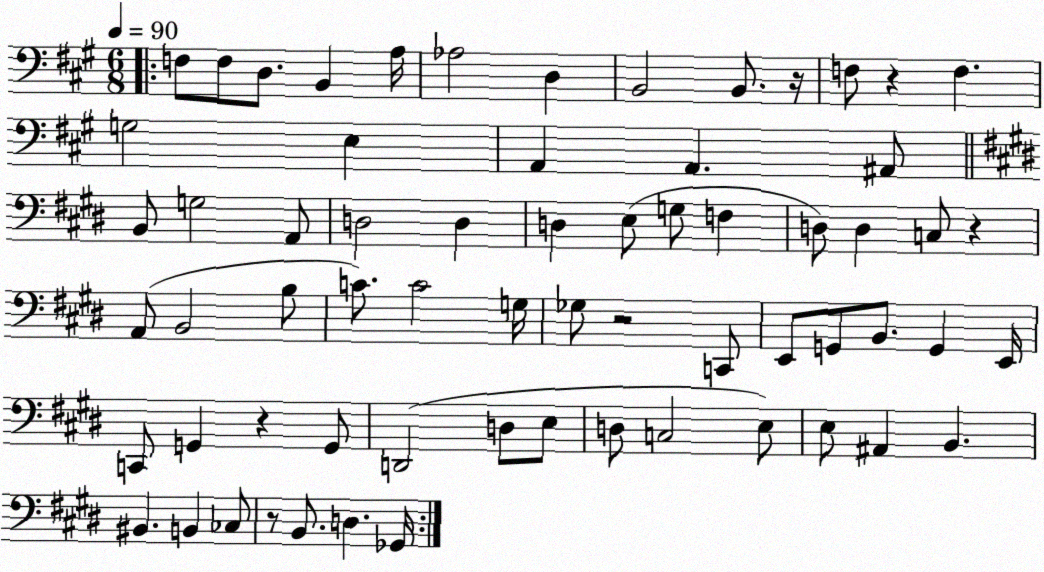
X:1
T:
M:6/8
L:1/8
Q:1/4=90
K:A clef=bass
|: =F, =F, D,3/2 B,,2 A,/2 | _A,4 D,2 | B,,4 B,,3/2 z/2 | =F, z2 =F,3 |
=G,4 E,2 | A,,2 A,,3 ^A,, ||
K:E clef=bass
B,, =G,4 A,, | =D,4 =D,2 | =D,2 (E, =G, =F,2 | =D,) =D,2 =C, z2 |
(A,, B,,4 B, | =C3/2) =C4 =G,/2 | _G, z4 =C,, | E,, =G,, B,,3/2 =G,,2 E,,/2 |
=C,, =G,,2 z2 =G,, | (=D,,4 =D, E, | =D, =C,4 E,) | E, ^A,,2 B,,3 |
^B,,3 =B,,2 _C, | z B,,3/2 =D,3 _G,,/2 :|